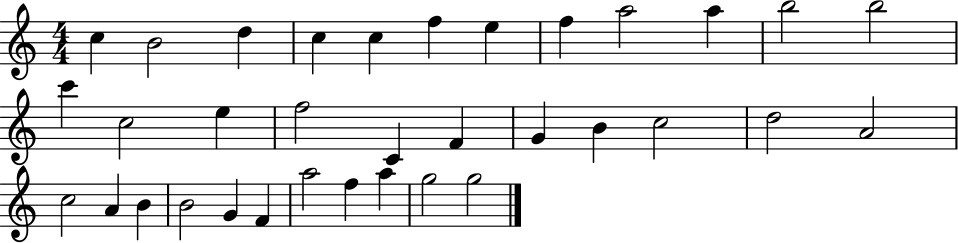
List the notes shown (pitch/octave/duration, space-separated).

C5/q B4/h D5/q C5/q C5/q F5/q E5/q F5/q A5/h A5/q B5/h B5/h C6/q C5/h E5/q F5/h C4/q F4/q G4/q B4/q C5/h D5/h A4/h C5/h A4/q B4/q B4/h G4/q F4/q A5/h F5/q A5/q G5/h G5/h